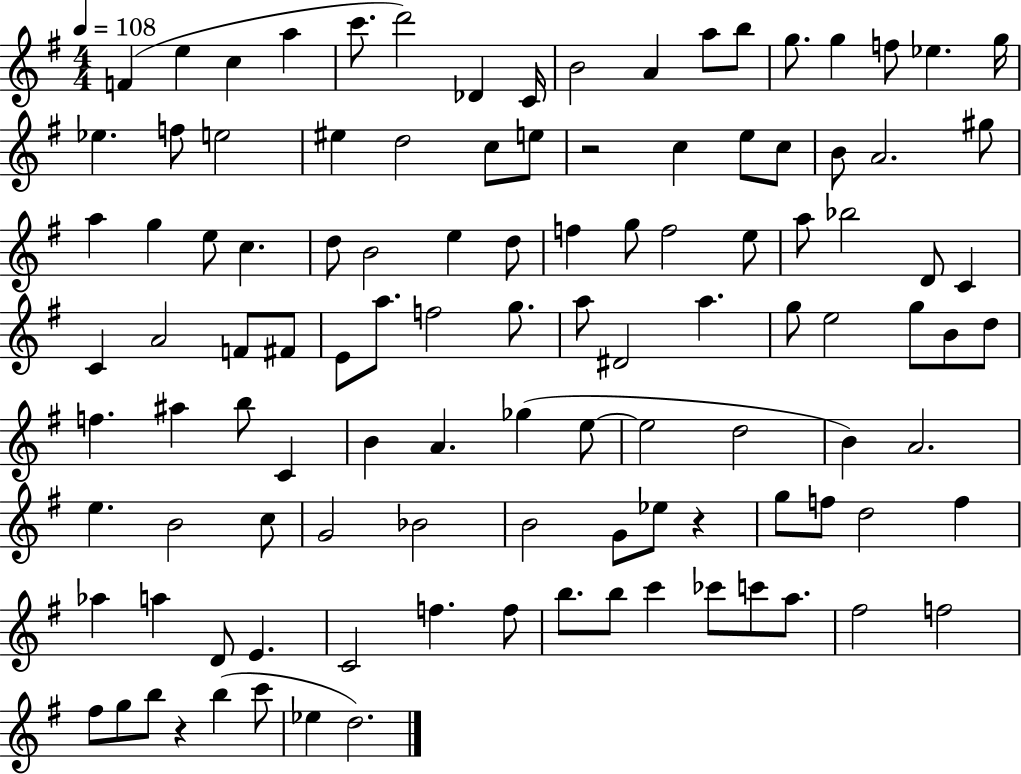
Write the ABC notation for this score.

X:1
T:
M:4/4
L:1/8
Q:1/4=108
K:G
(=F2 e2 c2 a2 | c'3/2 d'4) _D2 C/2 | B4 A2 a b | g3/2 g2 =f _e3 g/2 |
_e3 =f =e4 | ^e2 d4 c =e | z4 c2 e c | B A6 ^g |
a2 g2 e c3 | d B4 e2 d | =f2 g =f4 e | a _b4 D C2 |
C2 A4 =F ^F | E a3/2 =f4 g3/2 | a ^D4 a3 | g e4 g B d |
=f3 ^a2 b C2 | B2 A3 (_g2 e- | e4 d4 | B2) A6 |
e3 B4 c | G4 _B4 | B4 G _e z2 | g =f d4 =f2 |
_a2 =a2 D E3 | C4 =f3 =f | b3/2 b c'2 _c' =c' a3/2 | f4 =f4 |
f g b z2 (b2 c' | _e2 d6) |]